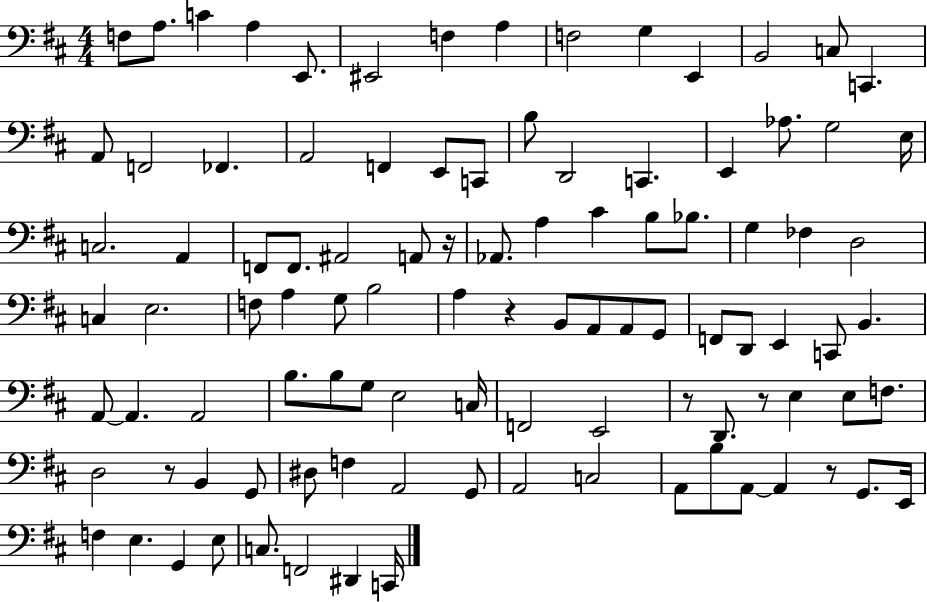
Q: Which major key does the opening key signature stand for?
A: D major